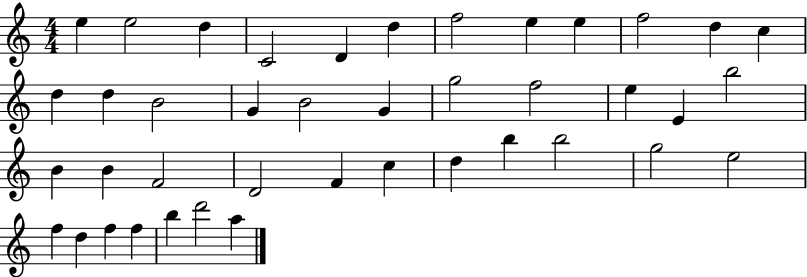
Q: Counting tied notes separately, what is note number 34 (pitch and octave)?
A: E5